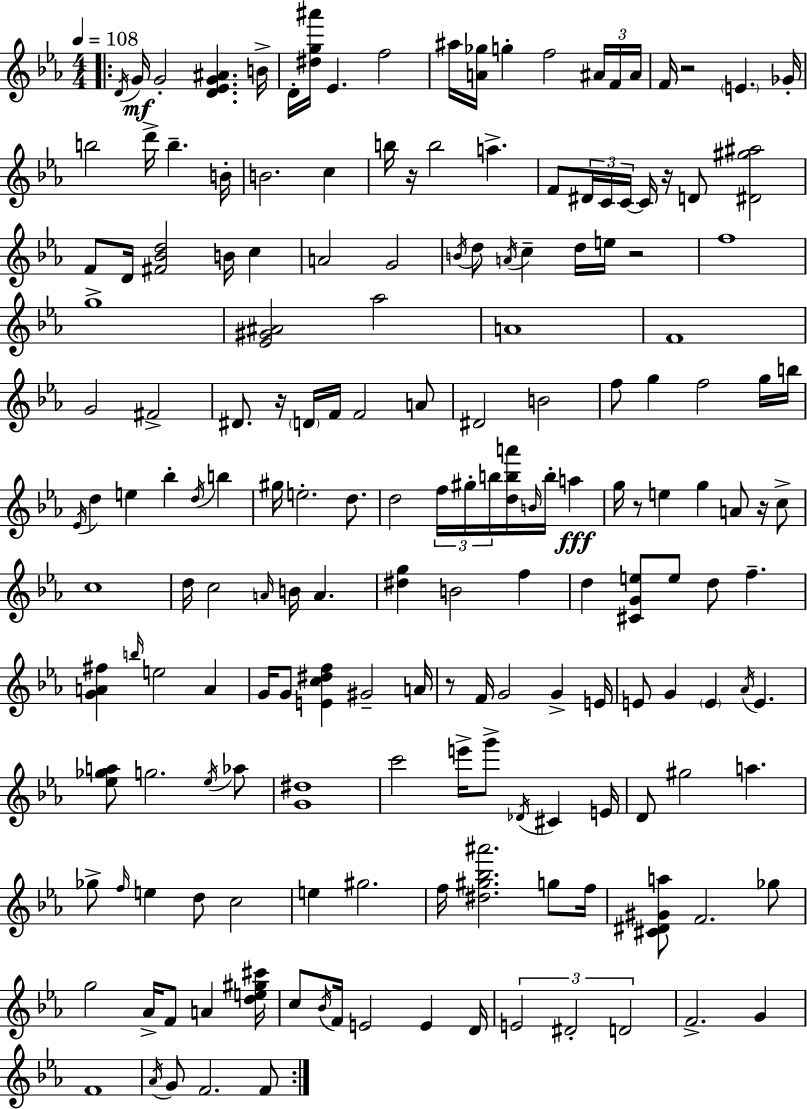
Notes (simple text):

{D4/s} G4/s G4/h [D4,Eb4,G4,A#4]/q. B4/s D4/s [D#5,G5,A#6]/s Eb4/q. F5/h A#5/s [A4,Gb5]/s G5/q F5/h 3(A#4/s F4/s A#4/s) F4/s R/h E4/q. Gb4/s B5/h D6/s B5/q. B4/s B4/h. C5/q B5/s R/s B5/h A5/q. F4/e 3(D#4/s C4/s C4/s) C4/s R/s D4/e [D#4,G#5,A#5]/h F4/e D4/s [F#4,Bb4,D5]/h B4/s C5/q A4/h G4/h {B4/s} D5/e {A4/s} C5/q D5/s E5/s R/h F5/w G5/w [Eb4,G#4,A#4]/h Ab5/h A4/w F4/w G4/h F#4/h D#4/e. R/s D4/s F4/s F4/h A4/e D#4/h B4/h F5/e G5/q F5/h G5/s B5/s {Eb4/s} D5/q E5/q Bb5/q {D5/s} B5/q G#5/s E5/h. D5/e. D5/h 3(F5/s G#5/s B5/s) [D5,B5,A6]/s {B4/s} B5/s A5/q G5/s R/e E5/q G5/q A4/e R/s C5/e C5/w D5/s C5/h {A4/s} B4/s A4/q. [D#5,G5]/q B4/h F5/q D5/q [C#4,G4,E5]/e E5/e D5/e F5/q. [G4,A4,F#5]/q {B5/s} E5/h A4/q G4/s G4/e [E4,C5,D#5,F5]/q G#4/h A4/s R/e F4/s G4/h G4/q E4/s E4/e G4/q E4/q {Ab4/s} E4/q. [Eb5,Gb5,A5]/e G5/h. {Eb5/s} Ab5/e [G4,D#5]/w C6/h E6/s G6/e {Db4/s} C#4/q E4/s D4/e G#5/h A5/q. Gb5/e {F5/s} E5/q D5/e C5/h E5/q G#5/h. F5/s [D#5,G#5,Bb5,A#6]/h. G5/e F5/s [C#4,D#4,G#4,A5]/e F4/h. Gb5/e G5/h Ab4/s F4/e A4/q [D5,E5,G#5,C#6]/s C5/e {Bb4/s} F4/s E4/h E4/q D4/s 3(E4/h D#4/h D4/h) F4/h. G4/q F4/w {Ab4/s} G4/e F4/h. F4/e